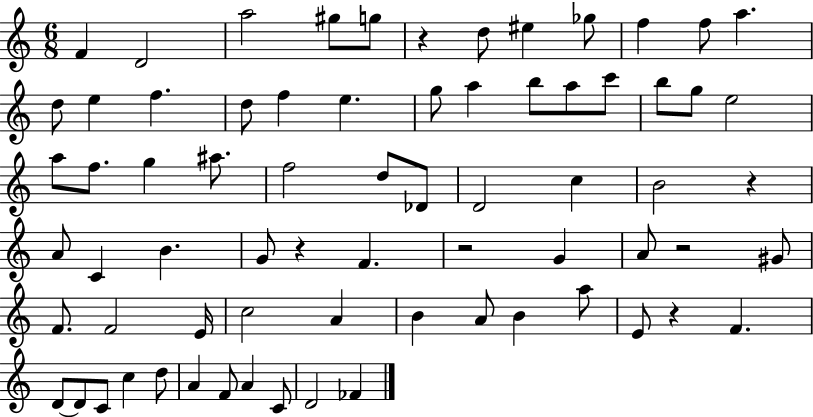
X:1
T:
M:6/8
L:1/8
K:C
F2 D4 | a4 ^g =g | z2 d ^e2 _g | f2 f a3 |
d e2 f3 | d f2 e3 | g a2 b a c' | b g e4 |
a f3/2 g2 ^a3/2 | f4 d _D | D4 c2 | B4 z2 |
A C2 B3 | G z2 F3 | z4 G2 | A z4 ^G |
F3/2 F4 E/2 | c4 A2 | B2 A B2 a | E z2 F3 |
D- D C c2 d | A2 F A2 C | D4 _F2 |]